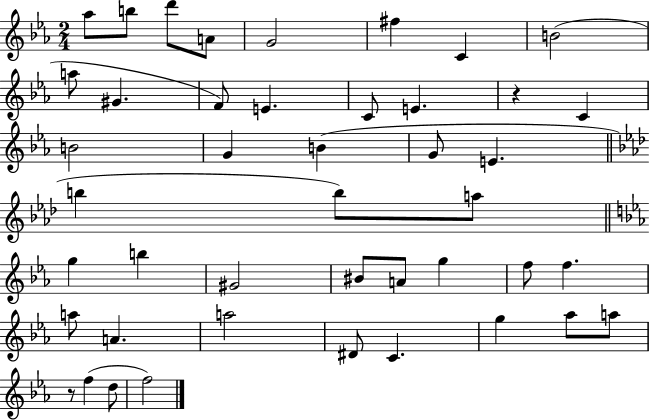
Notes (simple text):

Ab5/e B5/e D6/e A4/e G4/h F#5/q C4/q B4/h A5/e G#4/q. F4/e E4/q. C4/e E4/q. R/q C4/q B4/h G4/q B4/q G4/e E4/q. B5/q B5/e A5/e G5/q B5/q G#4/h B#4/e A4/e G5/q F5/e F5/q. A5/e A4/q. A5/h D#4/e C4/q. G5/q Ab5/e A5/e R/e F5/q D5/e F5/h